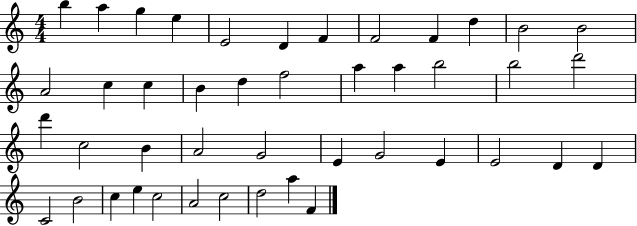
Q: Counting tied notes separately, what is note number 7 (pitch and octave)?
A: F4